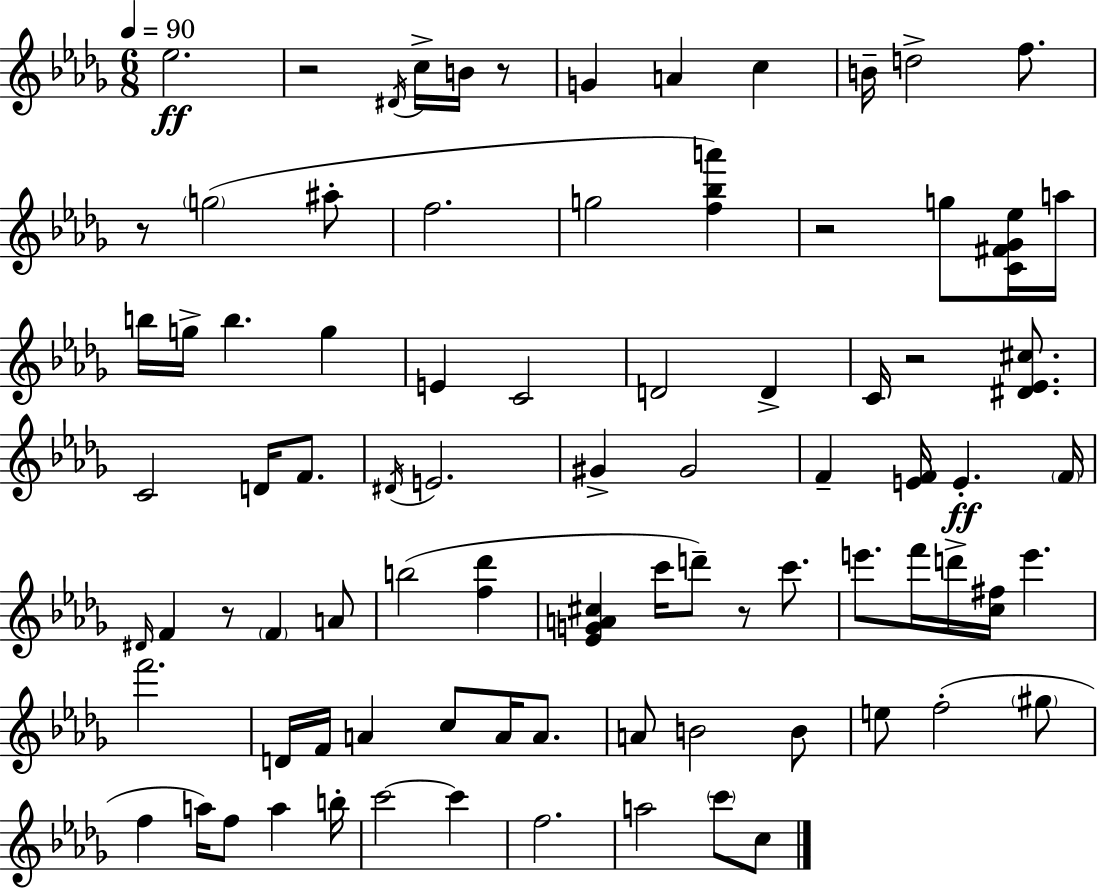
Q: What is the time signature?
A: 6/8